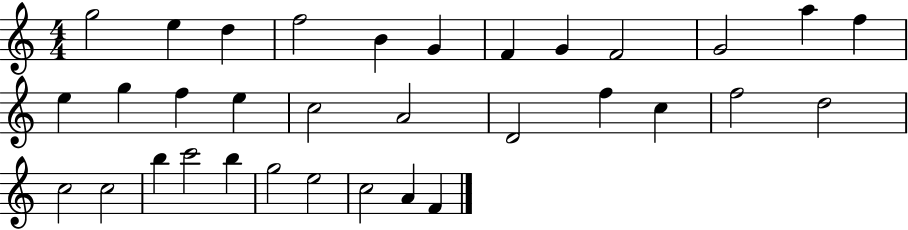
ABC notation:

X:1
T:
M:4/4
L:1/8
K:C
g4 e2 d2 | f4 B2 G2 | F2 G2 F4 | G4 a2 f2 |
e2 g2 f2 e2 | c4 A4 | D4 f2 c2 | f4 d4 |
c4 c4 | b2 c'4 b2 | g4 e4 | c4 A2 F2 |]